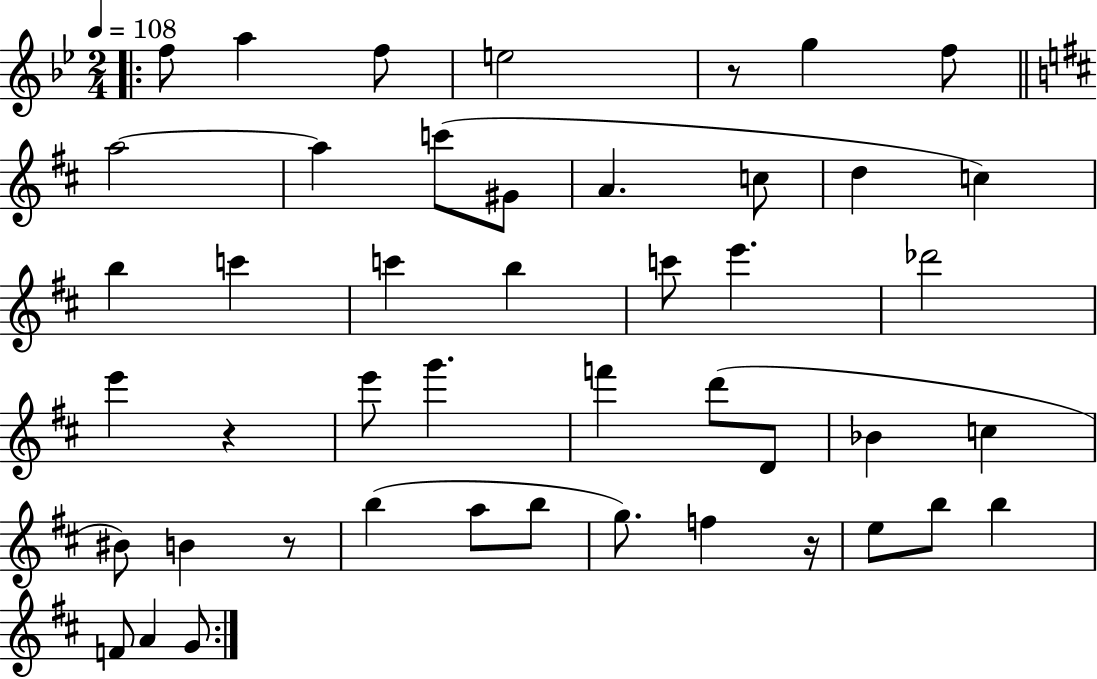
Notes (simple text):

F5/e A5/q F5/e E5/h R/e G5/q F5/e A5/h A5/q C6/e G#4/e A4/q. C5/e D5/q C5/q B5/q C6/q C6/q B5/q C6/e E6/q. Db6/h E6/q R/q E6/e G6/q. F6/q D6/e D4/e Bb4/q C5/q B#4/e B4/q R/e B5/q A5/e B5/e G5/e. F5/q R/s E5/e B5/e B5/q F4/e A4/q G4/e